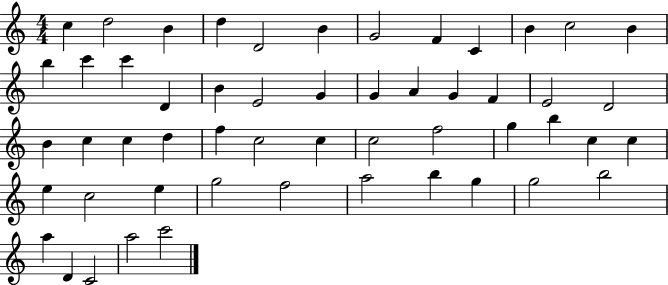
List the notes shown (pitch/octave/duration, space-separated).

C5/q D5/h B4/q D5/q D4/h B4/q G4/h F4/q C4/q B4/q C5/h B4/q B5/q C6/q C6/q D4/q B4/q E4/h G4/q G4/q A4/q G4/q F4/q E4/h D4/h B4/q C5/q C5/q D5/q F5/q C5/h C5/q C5/h F5/h G5/q B5/q C5/q C5/q E5/q C5/h E5/q G5/h F5/h A5/h B5/q G5/q G5/h B5/h A5/q D4/q C4/h A5/h C6/h